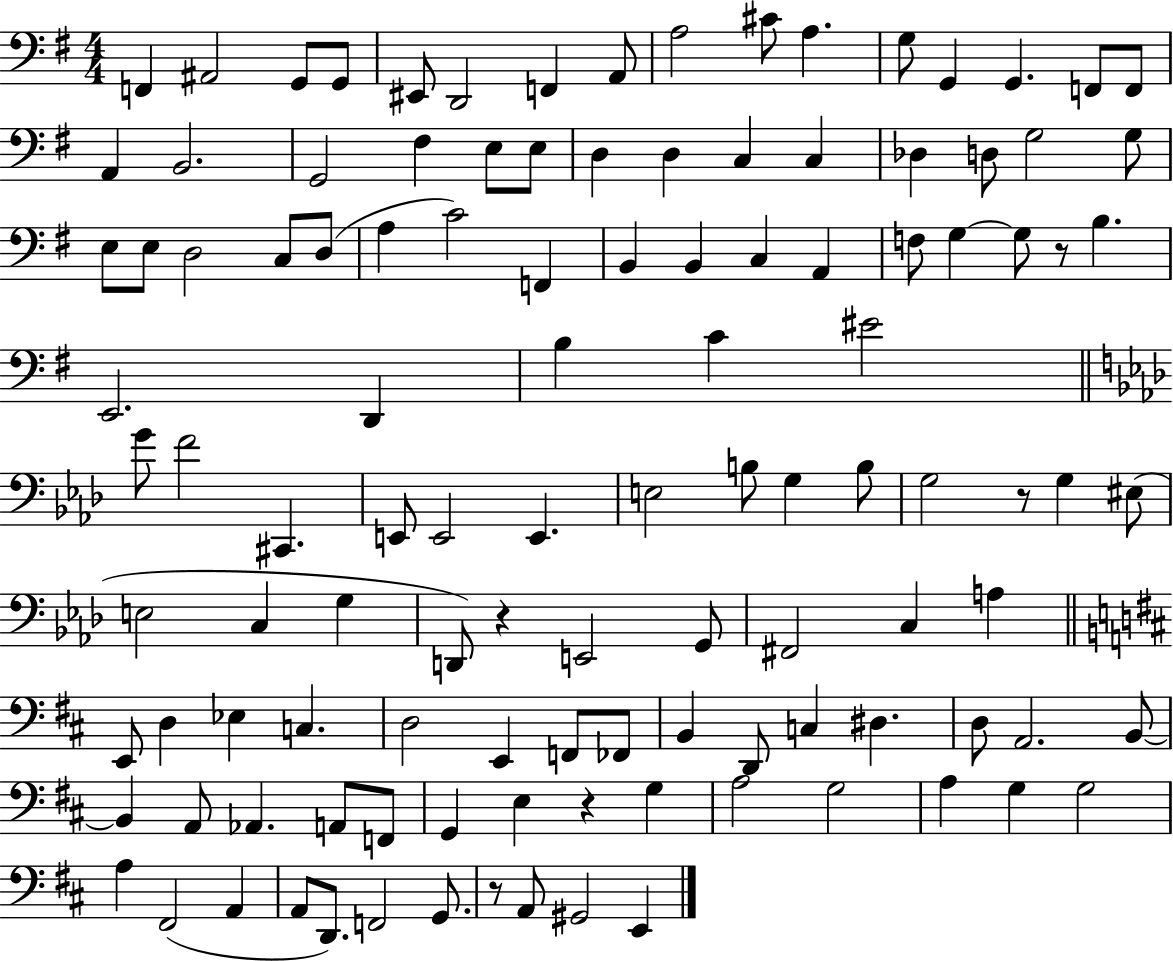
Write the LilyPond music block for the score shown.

{
  \clef bass
  \numericTimeSignature
  \time 4/4
  \key g \major
  f,4 ais,2 g,8 g,8 | eis,8 d,2 f,4 a,8 | a2 cis'8 a4. | g8 g,4 g,4. f,8 f,8 | \break a,4 b,2. | g,2 fis4 e8 e8 | d4 d4 c4 c4 | des4 d8 g2 g8 | \break e8 e8 d2 c8 d8( | a4 c'2) f,4 | b,4 b,4 c4 a,4 | f8 g4~ g8 r8 b4. | \break e,2. d,4 | b4 c'4 eis'2 | \bar "||" \break \key f \minor g'8 f'2 cis,4. | e,8 e,2 e,4. | e2 b8 g4 b8 | g2 r8 g4 eis8( | \break e2 c4 g4 | d,8) r4 e,2 g,8 | fis,2 c4 a4 | \bar "||" \break \key d \major e,8 d4 ees4 c4. | d2 e,4 f,8 fes,8 | b,4 d,8 c4 dis4. | d8 a,2. b,8~ | \break b,4 a,8 aes,4. a,8 f,8 | g,4 e4 r4 g4 | a2 g2 | a4 g4 g2 | \break a4 fis,2( a,4 | a,8 d,8.) f,2 g,8. | r8 a,8 gis,2 e,4 | \bar "|."
}